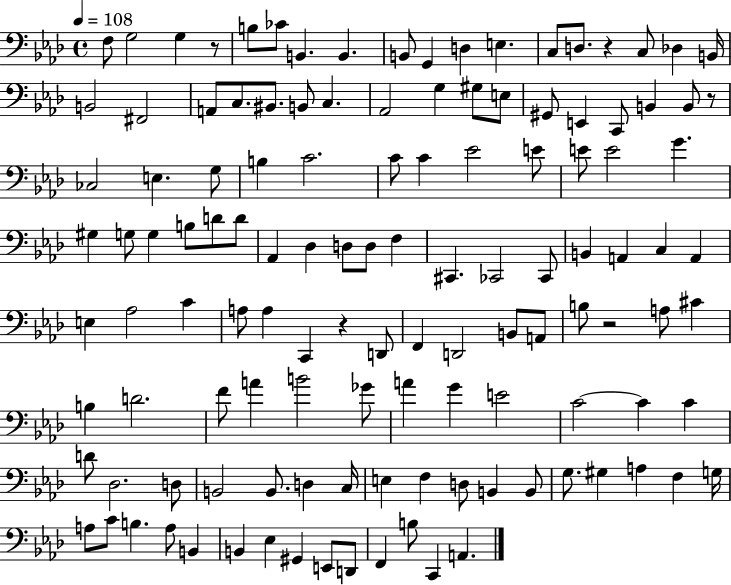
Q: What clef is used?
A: bass